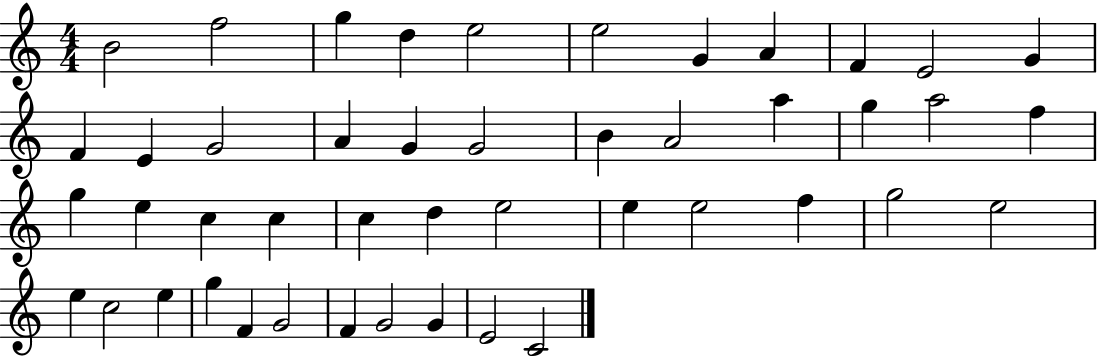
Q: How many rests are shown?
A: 0